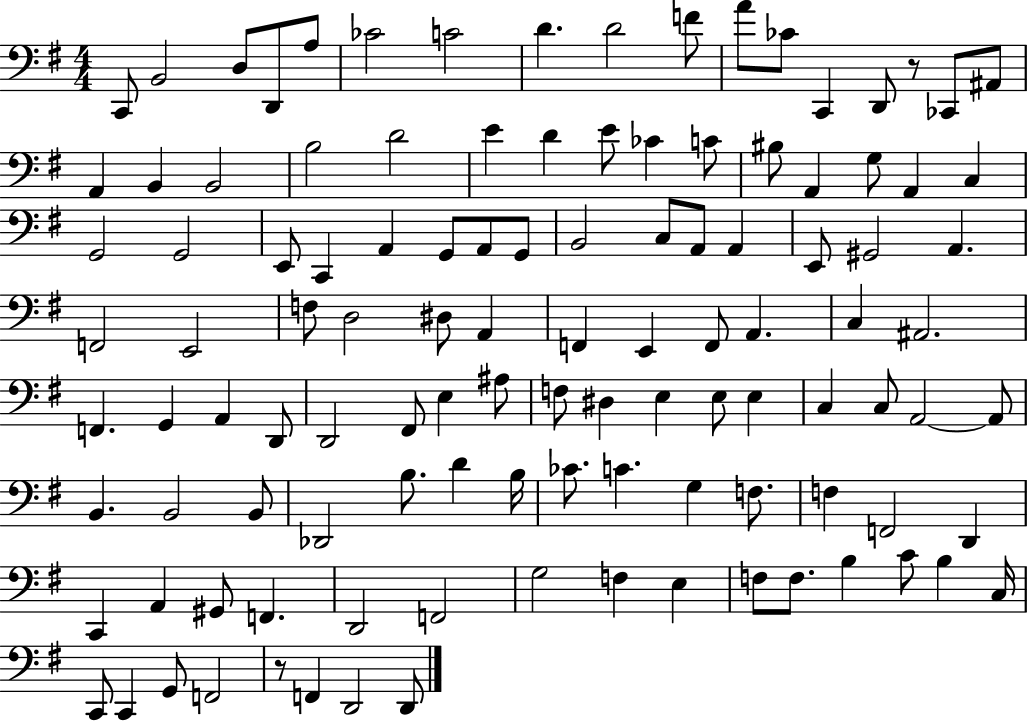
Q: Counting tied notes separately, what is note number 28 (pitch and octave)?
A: A2